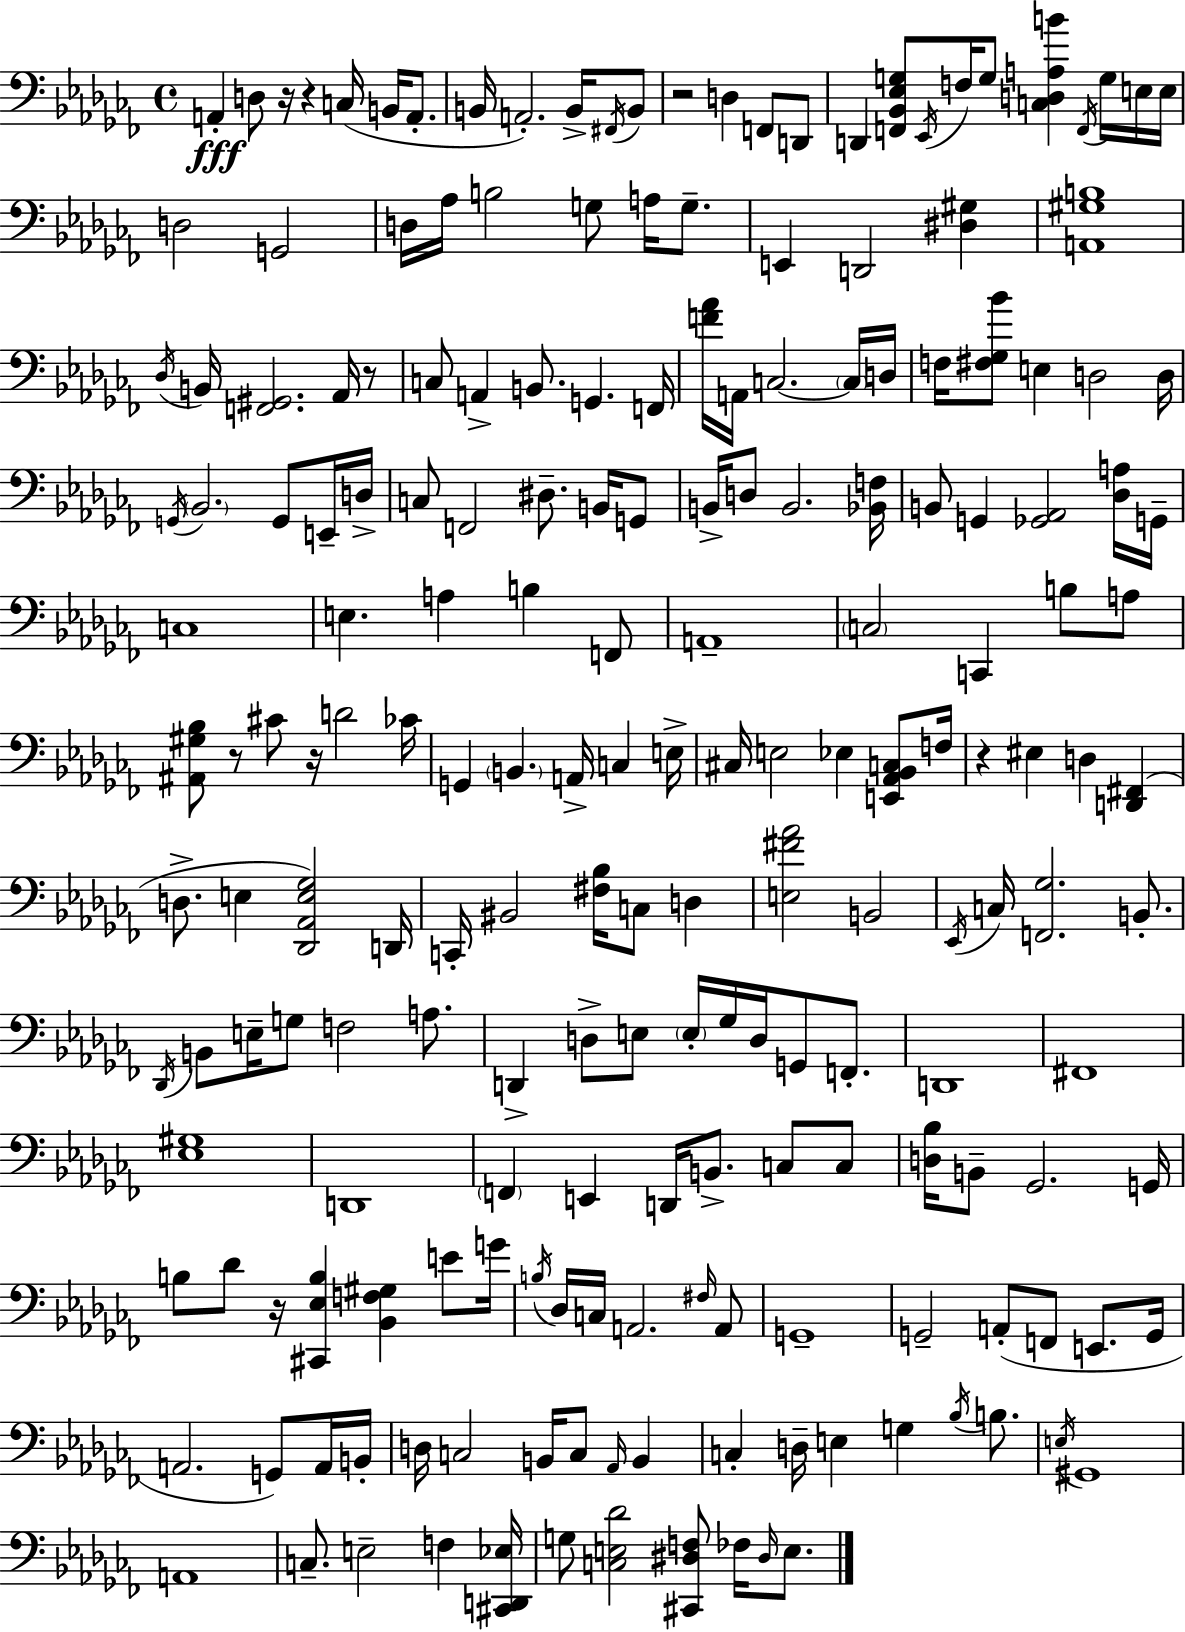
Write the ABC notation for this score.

X:1
T:
M:C
L:1/8
K:Abm clef=bass
!fff!.=A,,2 =D, z/2 z2 (=C,/2 =B,,/2 .=A,,3/2 | =B,,/2 .=A,,6) !accent!=B,,/2 {/^F,,/2} =B,, | z4 =D,2 =F,, =D,, | =D,,2 [=F,,B,,E,=G,] {/E,,/2} =F,/2 =G, [=C,=D,=A,=B]2 {/=F,,/2} =G,/2 =E,/2 =E,/2 |
=D,4 =G,,4 | =D,/2 A,/2 =B,4 =G, =A,/2 !tenuto!=G,3/2 | =E,,2 =D,,4 [^D,^G,]2 | [=A,,^G,=B,]8 |
{/D,/2} =B,,/2 [=F,,^G,,]6 A,,/2 z | =C, !accent!=A,,2 =B,,3/2 =G,,3 =F,,/2 | [=FA]/2 =A,,/2 =C,6- =C,/2 =D,/2 | =F,/2 [^F,G,B] =E,2 =D,4 =D,/2 |
{/=G,,/2} B,,6 =G,, !tenuto!=E,,/2 !accent!=D,/2 | =C, =F,,4 !tenuto!^D,3/2 =B,,/2 =G,, | !accent!=B,,/2 =D, =B,,6 [_B,,=F,]/2 | =B,, =G,,2 [_G,,A,,]4 [D,=A,]/2 !tenuto!=G,,/2 |
=C,8 | =E,3 =A,2 =B,2 =F,, | !tenuto!=A,,8 | =C,4 =C,,2 =B, =A, |
[^A,,^G,B,] z ^C z/2 =D4 _C/2 | =G,,2 =B,,3 !accent!=A,,/2 =C,2 !accent!=E,/2 | ^C,/2 =E,4 _E,2 [=E,,A,,B,,=C,] =F,/2 | z2 ^E,2 =D,2 ([=D,,^F,,]2 |
!accent!=D,3/2 =E,2 [_D,,A,,=E,G,]4) =D,,/2 | .=C,,/2 ^B,,4 [^F,_B,]/2 =C, =D,2 | [=E,^FA]4 =B,,4 | {/E,,/2} =C,/2 [=F,,G,]6 .=B,,3/2 |
{/D,,/2} =B,, !tenuto!=E,/2 =G, =F,4 =A,3/2 | !accent!=D,,2 !accent!=D, =E, .=E,/2 G,/2 =D,/2 =G,, .=F,,3/2 | =D,,8 | ^F,,8 |
[E,^G,]8 | =D,,8 | =F,,2 =E,,2 =D,,/2 !accent!=B,,3/2 =C, =C, | [=D,B,]/2 !tenuto!=B,, G,,6 =G,,/2 |
=B, D z/2 [^C,,E,=B,]2 [_B,,=F,^G,]2 =E =G/2 | {/=B,/2} D,/2 =C,/2 =A,,6 {^F,/2} =A,, | !tenuto!=G,,8 | !tenuto!=G,,4 (.=A,, =F,, =E,,3/2 =G,,/2 |
=A,,6 =G,,) =A,,/2 .=B,,/2 | =D,/2 =C,4 =B,,/2 =C, {A,,/2} =B,,2 | .=C,2 !tenuto!=D,/2 =E,2 =G,2 {/B,/2} =B,3/2 | {/=E,/2} ^G,,8 |
=A,,8 | !tenuto!=C,3/2 !tenuto!=E,4 =F,2 [^C,,=D,,_E,]/2 | =G, [=C,=E,D]4 [^C,,^D,=F,] _F,/2 {^D,/2} =E,3/2 |]